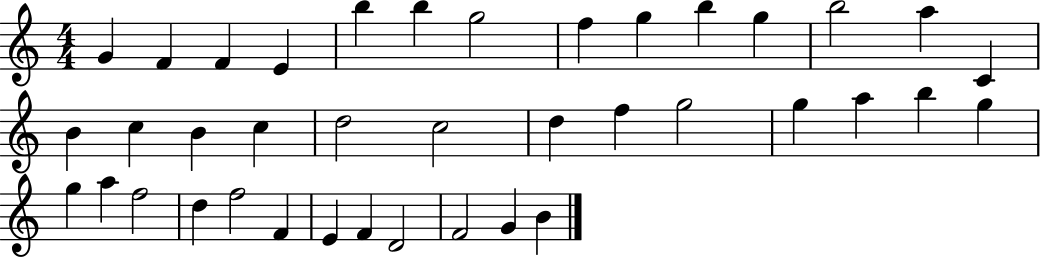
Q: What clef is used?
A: treble